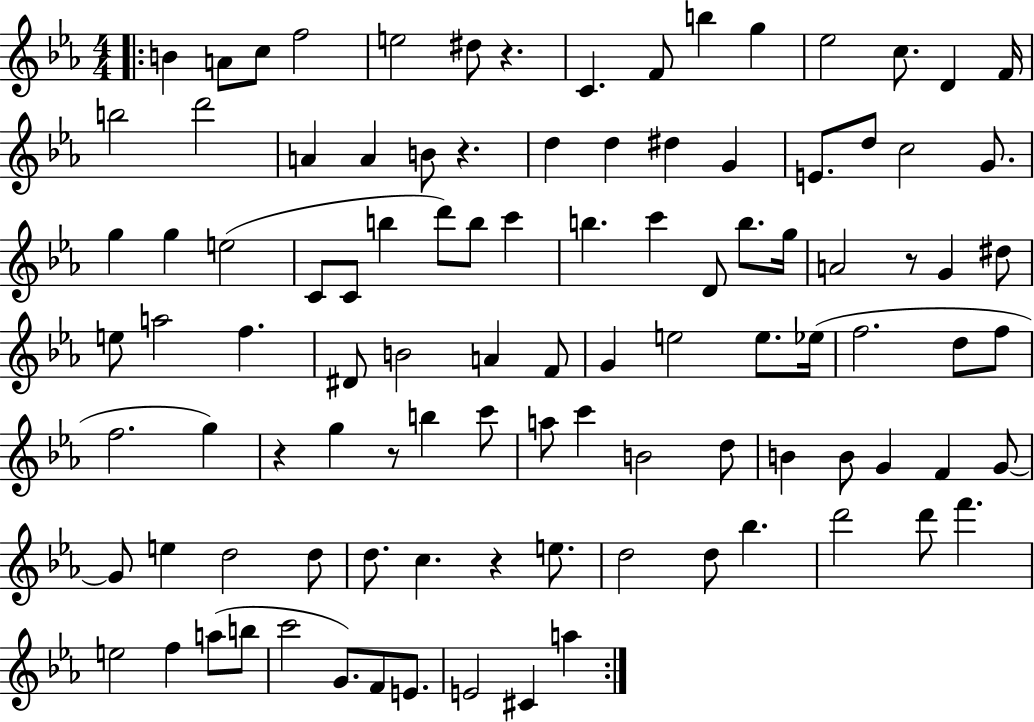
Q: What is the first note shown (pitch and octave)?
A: B4